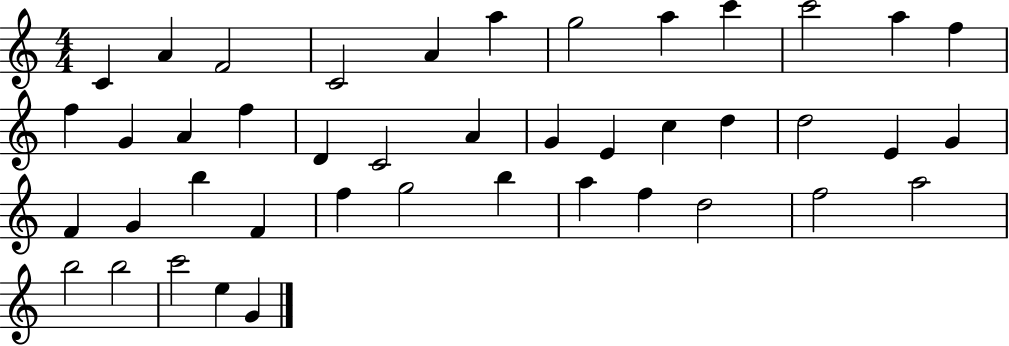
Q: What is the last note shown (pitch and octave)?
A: G4